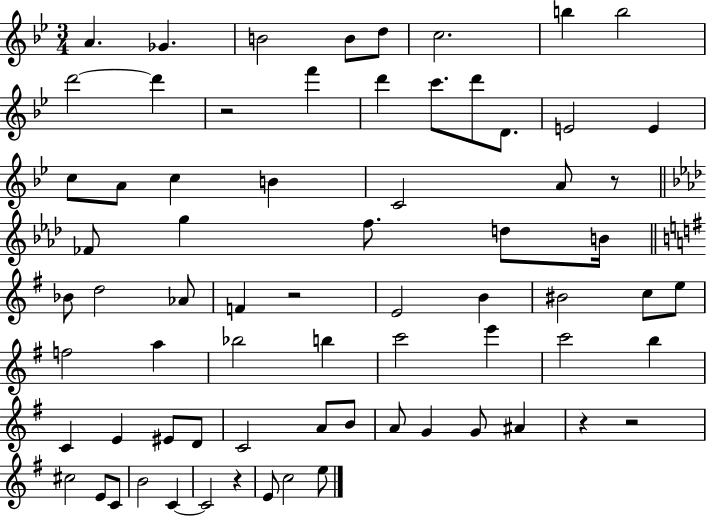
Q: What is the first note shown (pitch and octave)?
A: A4